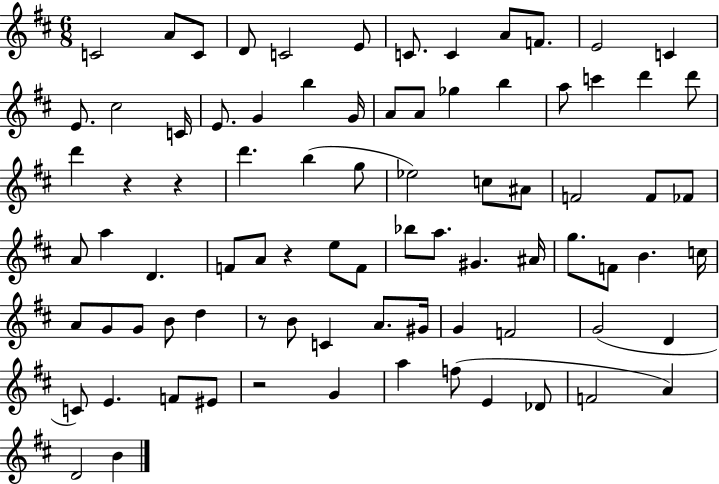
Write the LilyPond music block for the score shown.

{
  \clef treble
  \numericTimeSignature
  \time 6/8
  \key d \major
  c'2 a'8 c'8 | d'8 c'2 e'8 | c'8. c'4 a'8 f'8. | e'2 c'4 | \break e'8. cis''2 c'16 | e'8. g'4 b''4 g'16 | a'8 a'8 ges''4 b''4 | a''8 c'''4 d'''4 d'''8 | \break d'''4 r4 r4 | d'''4. b''4( g''8 | ees''2) c''8 ais'8 | f'2 f'8 fes'8 | \break a'8 a''4 d'4. | f'8 a'8 r4 e''8 f'8 | bes''8 a''8. gis'4. ais'16 | g''8. f'8 b'4. c''16 | \break a'8 g'8 g'8 b'8 d''4 | r8 b'8 c'4 a'8. gis'16 | g'4 f'2 | g'2( d'4 | \break c'8) e'4. f'8 eis'8 | r2 g'4 | a''4 f''8( e'4 des'8 | f'2 a'4) | \break d'2 b'4 | \bar "|."
}